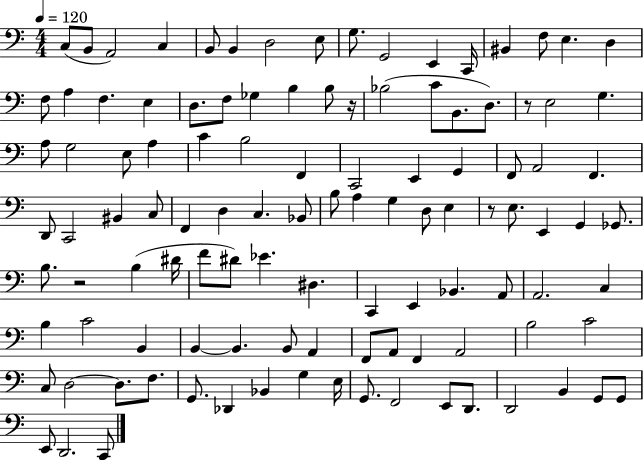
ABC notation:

X:1
T:
M:4/4
L:1/8
Q:1/4=120
K:C clef=bass
(C, B,, A,,4) C,2 | B,, B,,2 D,4 E, | G,3/2 G,,4 E,,2 C,,/2 | ^B,,2 F, E,3 D,2 |
F, A,2 F,3 E,2 | D,3/2 F, _G,2 B,2 B, z/2 | (_B,4 C =B,,3/2 D,3/2) | z E,4 G,3 |
A, G,4 E, A,2 | C2 B,4 F,,2 | C,,4 E,,2 G,,2 | F,, A,,4 F,,3 |
D,, C,,4 ^B,,2 C, | F,,2 D,2 C,3 _B,, | B, A,2 G,2 D, E,2 | z E,3/2 E,,2 G,,2 _G,,3/2 |
B,3/2 z4 (B,2 ^D/2 | F ^D) _E3 ^D,3 | C,,2 E,,2 _B,,3 A,, | A,,6 C,2 |
B,2 C4 B,,2 | B,,2- B,,3 B,, A,,2 | F,, A,, F,,2 A,,4 | B,4 C4 |
C, D,4- D,3/2 F,3/2 | G,,3/2 _D,,2 _B,,2 G,2 E,/2 | G,,3/2 F,,4 E,, D,,3/2 | D,,4 B,,2 G,, G,, |
E,, D,,6 C,, |]